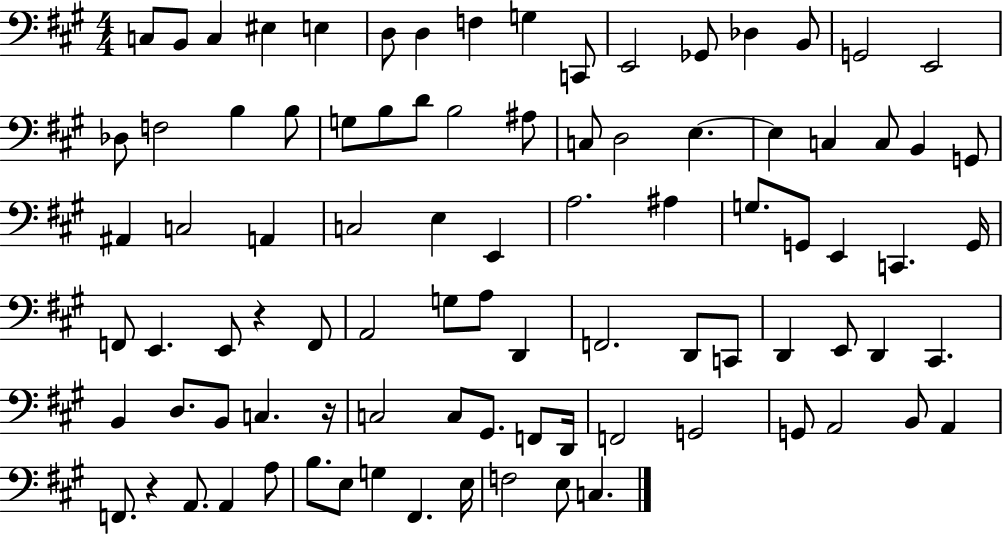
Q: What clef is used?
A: bass